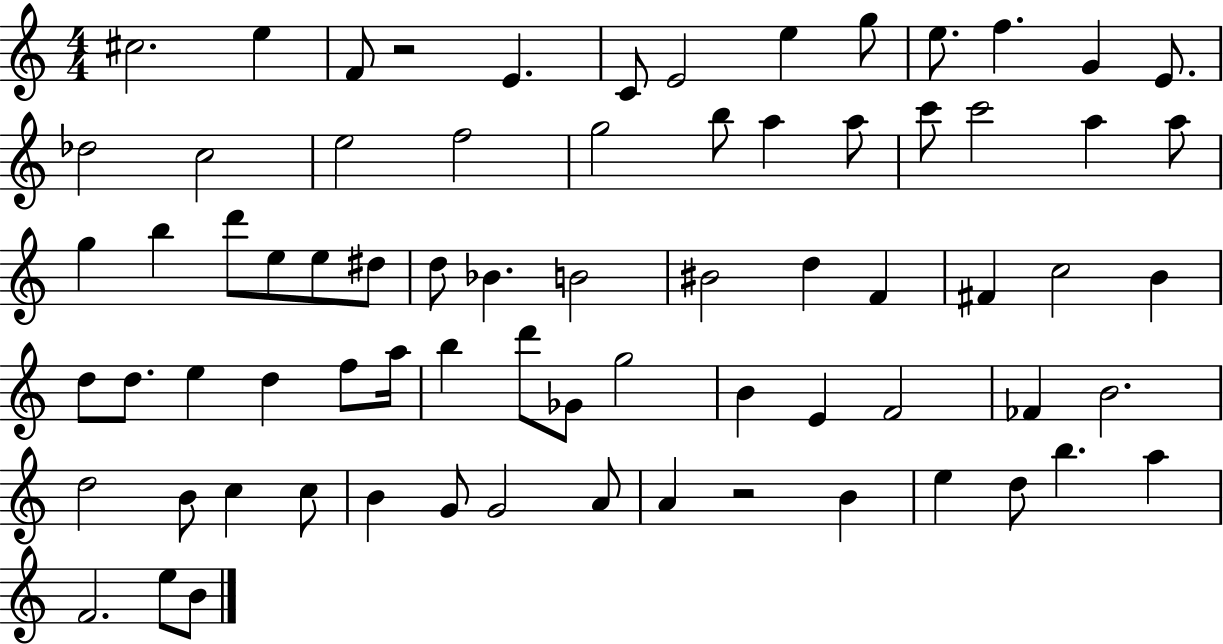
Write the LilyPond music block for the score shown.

{
  \clef treble
  \numericTimeSignature
  \time 4/4
  \key c \major
  cis''2. e''4 | f'8 r2 e'4. | c'8 e'2 e''4 g''8 | e''8. f''4. g'4 e'8. | \break des''2 c''2 | e''2 f''2 | g''2 b''8 a''4 a''8 | c'''8 c'''2 a''4 a''8 | \break g''4 b''4 d'''8 e''8 e''8 dis''8 | d''8 bes'4. b'2 | bis'2 d''4 f'4 | fis'4 c''2 b'4 | \break d''8 d''8. e''4 d''4 f''8 a''16 | b''4 d'''8 ges'8 g''2 | b'4 e'4 f'2 | fes'4 b'2. | \break d''2 b'8 c''4 c''8 | b'4 g'8 g'2 a'8 | a'4 r2 b'4 | e''4 d''8 b''4. a''4 | \break f'2. e''8 b'8 | \bar "|."
}